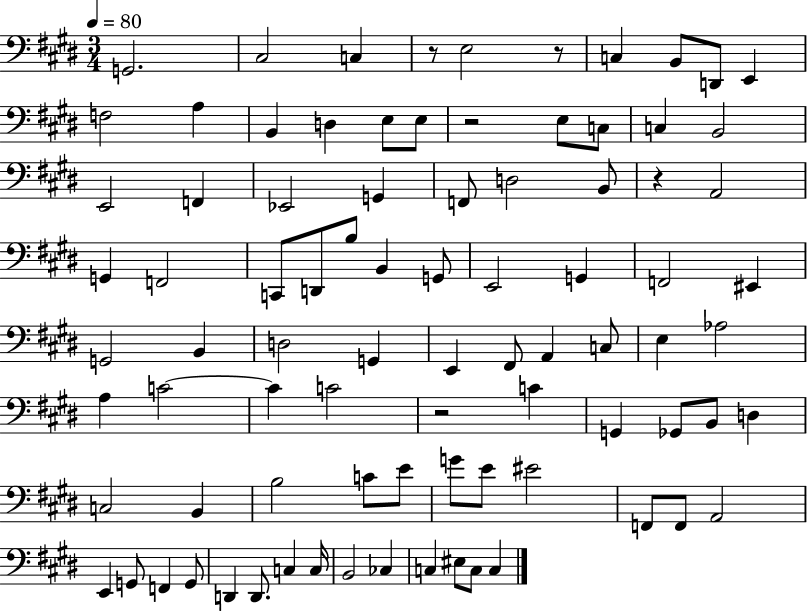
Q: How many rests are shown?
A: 5